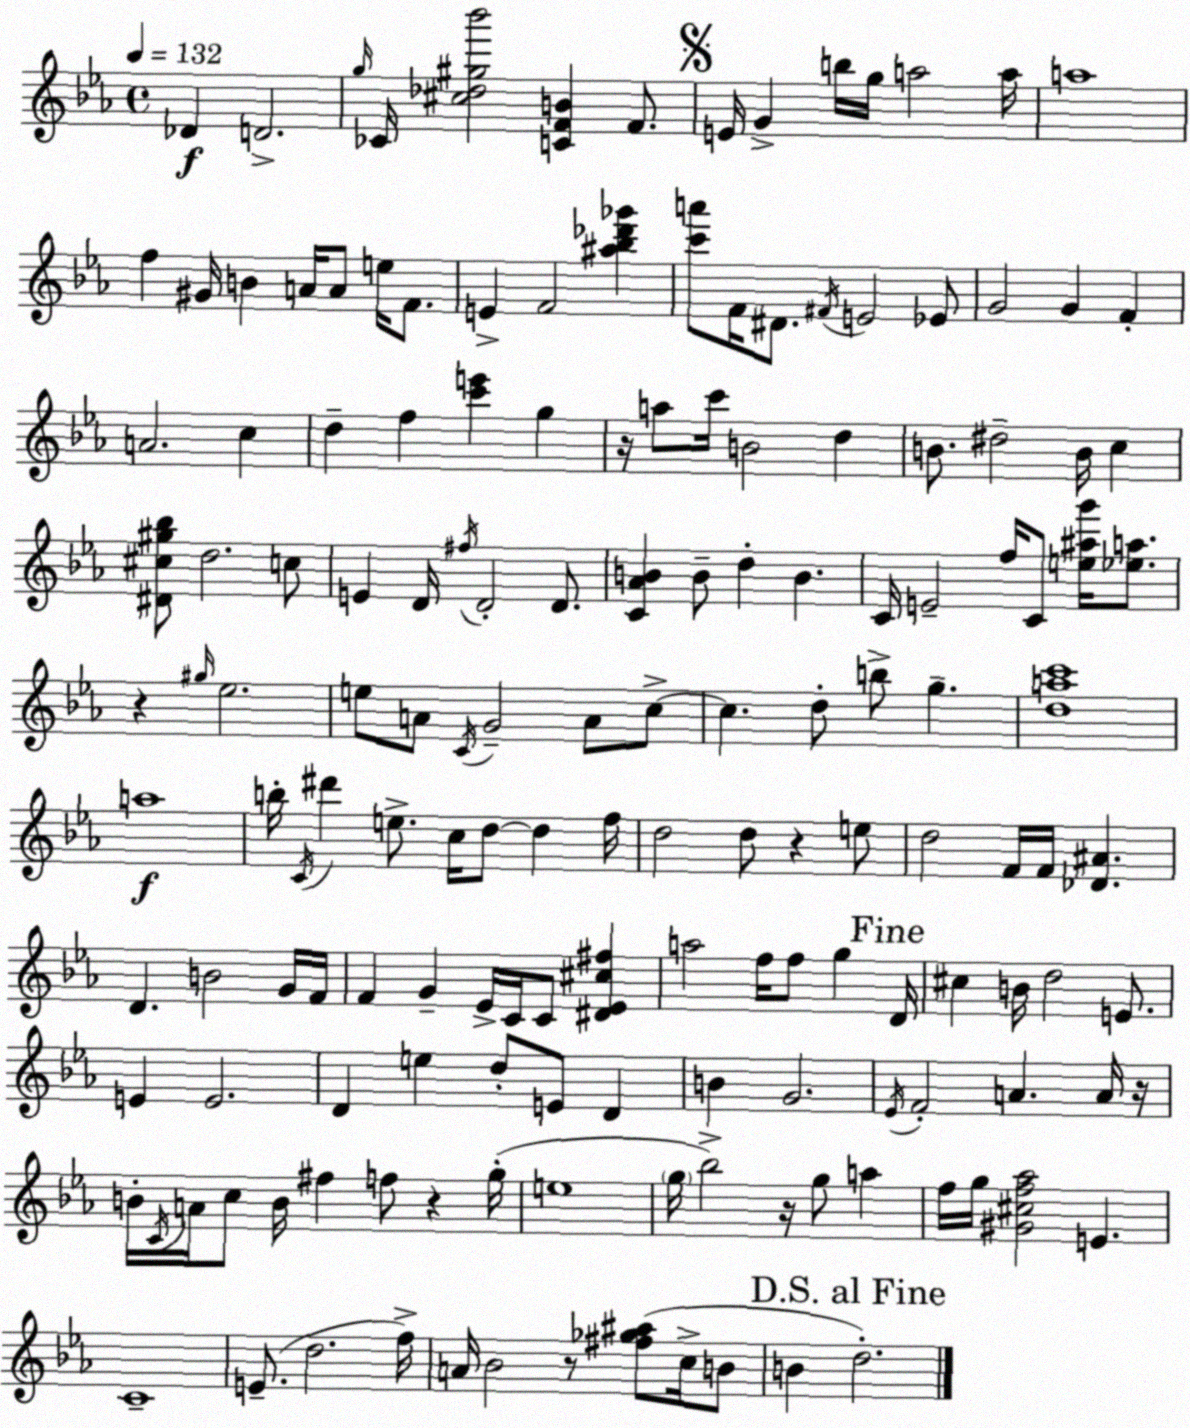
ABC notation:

X:1
T:
M:C
L:1/8
Q:1/4=132
K:Eb
!f!_D2 !accent!=D6 | {g/2} _C/2 [^c_d^gb']4 [=CF=B]2 F3/2 !segno!| =E/2 !accent!G2 =b/2 g/2 =a4 =a/2 | =a8 |
f2 ^G/2 =B2 =A/2 =A =e/2 F3/2 | !accent!=E2 F4 [^ab_d'_g']2 | [c'=a'] F/2 ^D3/2 {/^F/2} =E4 _E | G4 G2 .F2 |
=A6 c2 | !tenuto!d2 f2 [c'=e']2 g2 | z/2 =a c'/2 =B4 d2 | =B3/2 !tenuto!^d4 =B/2 c2 |
[^D^c^gb] =d6 =c | =E2 D/2 {/^f/2} .D4 D3/2 | [CA=B]2 !tenuto!=B .d2 =B3 | C/2 !tenuto!=E4 f/2 C [=e^ag']/2 [_e=a]3/2 |
z2 {^g/2} e6 | =e =A {/C/2} !tenuto!G4 =A !accent!c- | c3 .d !accent!=b !tenuto!g3 | [d=ac']8 |
!f!=a8 | .=b/2 {/C/2} ^d'2 !accent!=e3/2 c/2 =d- =d2 f/2 | d4 d z2 =e | d4 F/2 F/2 [_D^A]3 |
D3 =B4 G/2 F/2 | F2 !tenuto!G2 !accent!E/2 C/2 C [^DE^c^f]2 | =a4 f/2 f g2 D/2 "^Fine"| ^c2 =B/2 d4 =E3/2 |
=E2 =E6 | D2 =e2 .d =E D2 | =B2 G6 | {/E/2} .F4 =A3 =A/2 z/2 |
.=B/2 {/C/2} =A/2 c =B/2 ^f2 =f z2 (.g/2 | =e8 | g/2 !accent!b4) z/2 g =a2 | f/2 g/2 [^G^cfa]4 =E3 |
!tenuto!C8 | (!tenuto!=E3/2 d6 !accent!f/2) | =A/2 B4 z ([^f_g^a] !accent!c/2 =B | =B2 .d6) "^D.S. al Fine"|]